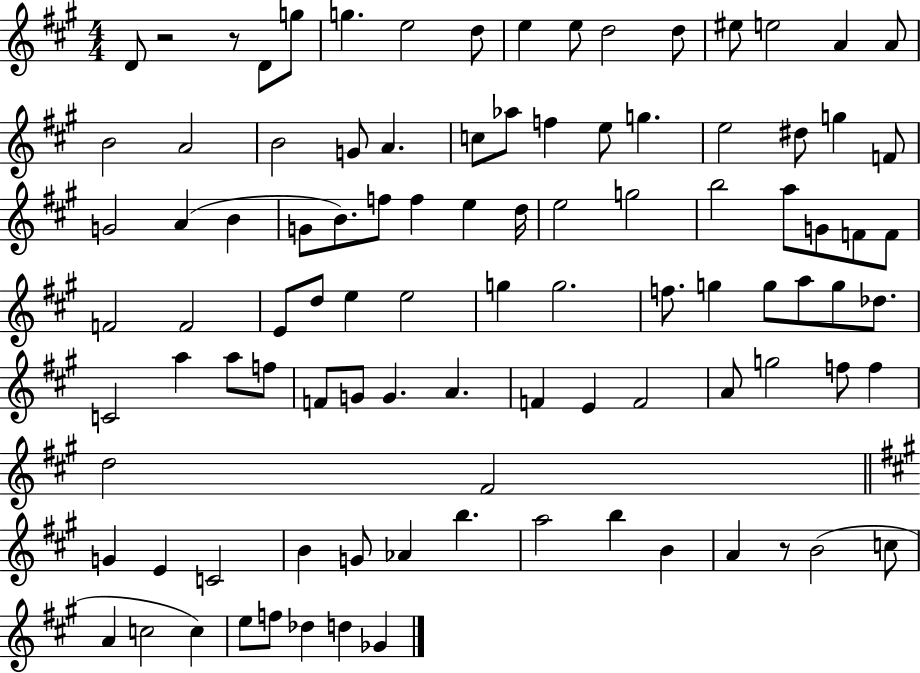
{
  \clef treble
  \numericTimeSignature
  \time 4/4
  \key a \major
  d'8 r2 r8 d'8 g''8 | g''4. e''2 d''8 | e''4 e''8 d''2 d''8 | eis''8 e''2 a'4 a'8 | \break b'2 a'2 | b'2 g'8 a'4. | c''8 aes''8 f''4 e''8 g''4. | e''2 dis''8 g''4 f'8 | \break g'2 a'4( b'4 | g'8 b'8.) f''8 f''4 e''4 d''16 | e''2 g''2 | b''2 a''8 g'8 f'8 f'8 | \break f'2 f'2 | e'8 d''8 e''4 e''2 | g''4 g''2. | f''8. g''4 g''8 a''8 g''8 des''8. | \break c'2 a''4 a''8 f''8 | f'8 g'8 g'4. a'4. | f'4 e'4 f'2 | a'8 g''2 f''8 f''4 | \break d''2 fis'2 | \bar "||" \break \key a \major g'4 e'4 c'2 | b'4 g'8 aes'4 b''4. | a''2 b''4 b'4 | a'4 r8 b'2( c''8 | \break a'4 c''2 c''4) | e''8 f''8 des''4 d''4 ges'4 | \bar "|."
}